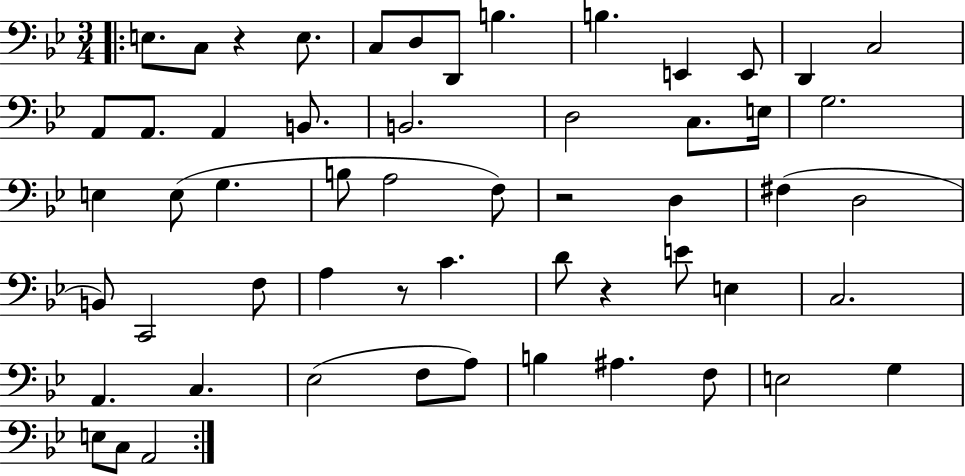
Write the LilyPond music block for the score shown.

{
  \clef bass
  \numericTimeSignature
  \time 3/4
  \key bes \major
  \repeat volta 2 { \bar ".|:" e8. c8 r4 e8. | c8 d8 d,8 b4. | b4. e,4 e,8 | d,4 c2 | \break a,8 a,8. a,4 b,8. | b,2. | d2 c8. e16 | g2. | \break e4 e8( g4. | b8 a2 f8) | r2 d4 | fis4( d2 | \break b,8) c,2 f8 | a4 r8 c'4. | d'8 r4 e'8 e4 | c2. | \break a,4. c4. | ees2( f8 a8) | b4 ais4. f8 | e2 g4 | \break e8 c8 a,2 | }
}